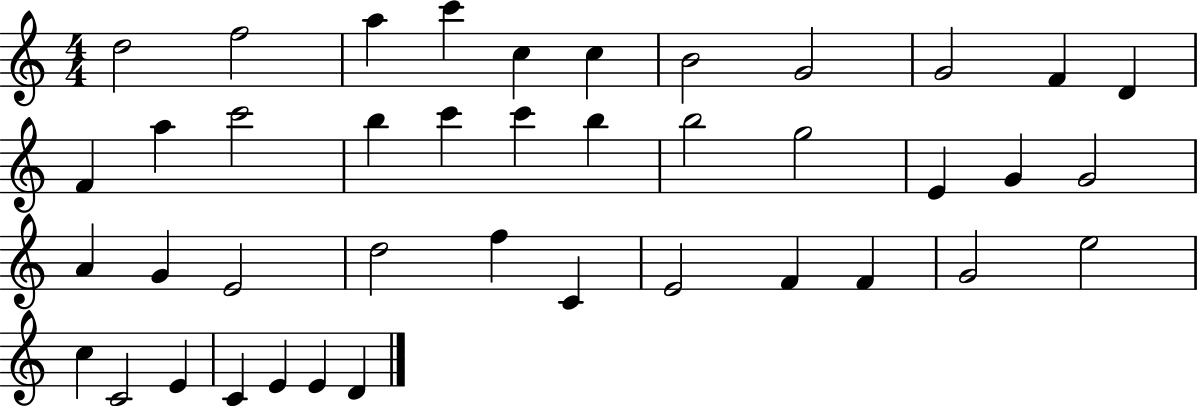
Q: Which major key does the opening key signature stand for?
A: C major